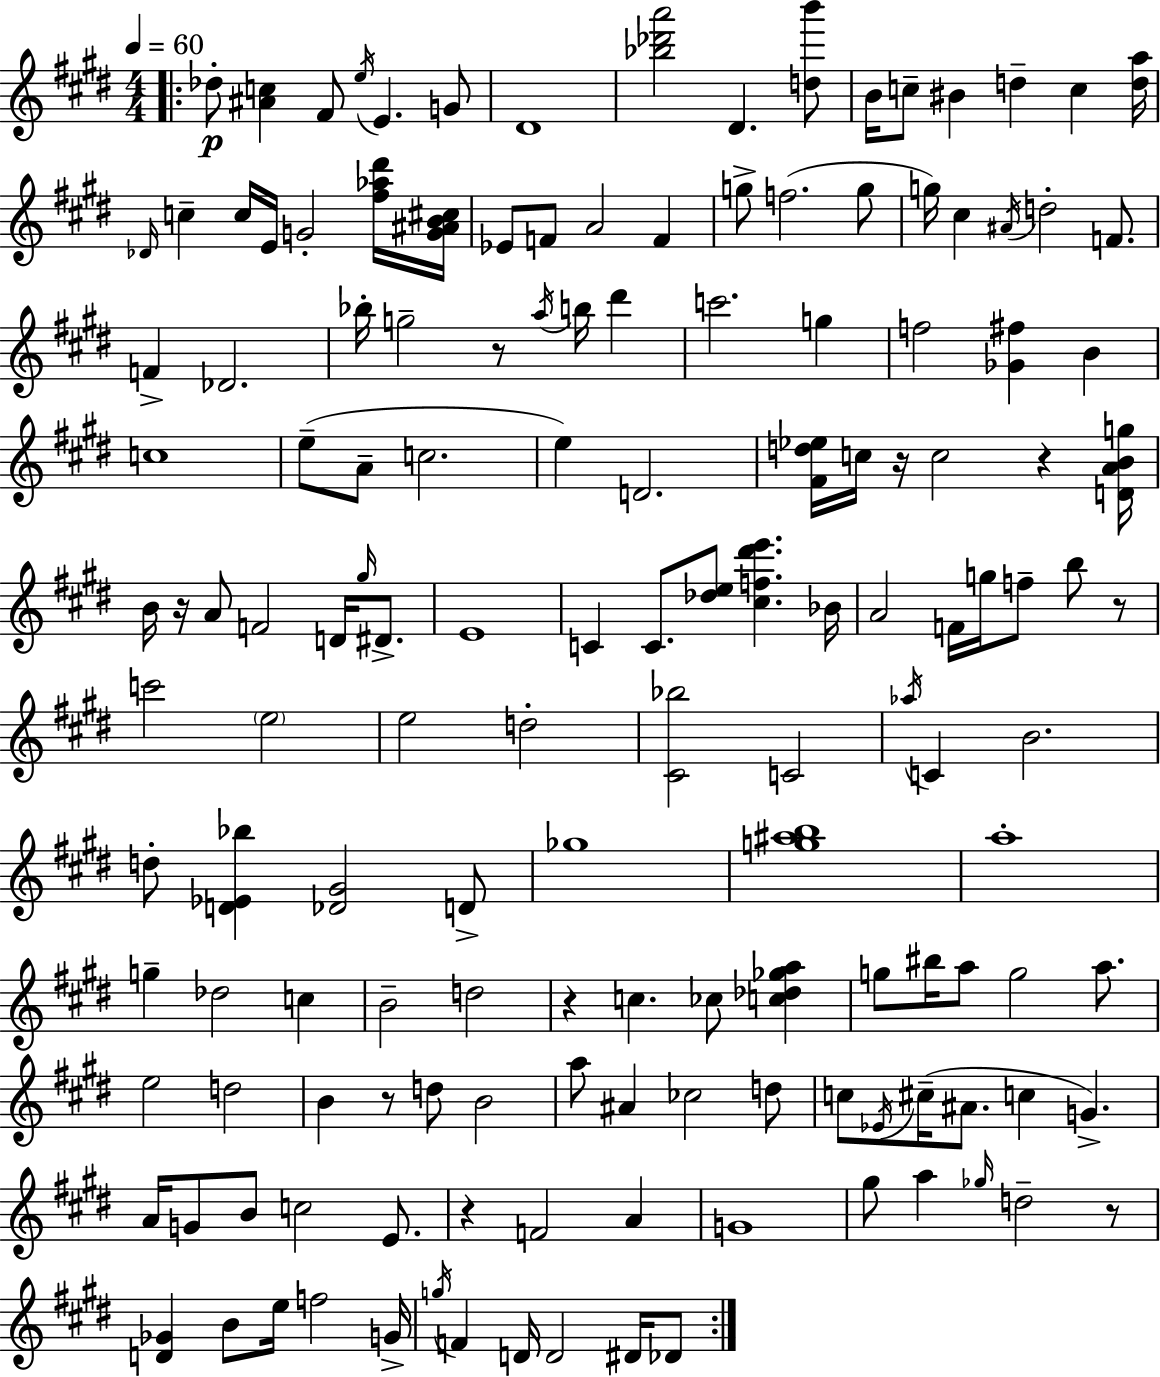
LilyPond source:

{
  \clef treble
  \numericTimeSignature
  \time 4/4
  \key e \major
  \tempo 4 = 60
  \repeat volta 2 { \bar ".|:" des''8-.\p <ais' c''>4 fis'8 \acciaccatura { e''16 } e'4. g'8 | dis'1 | <bes'' des''' a'''>2 dis'4. <d'' b'''>8 | b'16 c''8-- bis'4 d''4-- c''4 <d'' a''>16 | \break \grace { des'16 } c''4-- c''16 e'16 g'2-. <fis'' aes'' dis'''>16 <g' ais' b' cis''>16 | ees'8 f'8 a'2 f'4 | g''8-> f''2.( g''8 | g''16) cis''4 \acciaccatura { ais'16 } d''2-. f'8. | \break f'4-> des'2. | bes''16-. g''2-- r8 \acciaccatura { a''16 } b''16 dis'''4 | c'''2. g''4 | f''2 <ges' fis''>4 b'4 | \break c''1 | e''8--( a'8-- c''2. | e''4) d'2. | <fis' d'' ees''>16 c''16 r16 c''2 r4 <d' a' b' g''>16 | \break b'16 r16 a'8 f'2 d'16 \grace { gis''16 } dis'8.-> | e'1 | c'4 c'8. <des'' e''>8 <cis'' f'' dis''' e'''>4. bes'16 | a'2 f'16 g''16 f''8-- b''8 r8 | \break c'''2 \parenthesize e''2 | e''2 d''2-. | <cis' bes''>2 c'2 | \acciaccatura { aes''16 } c'4 b'2. | \break d''8-. <d' ees' bes''>4 <des' gis'>2 d'8-> | ges''1 | <g'' ais'' b''>1 | a''1-. | \break g''4-- des''2 c''4 | b'2-- d''2 | r4 c''4. ces''8 <c'' des'' ges'' a''>4 | g''8 bis''16 a''8 g''2 a''8. | \break e''2 d''2 | b'4 r8 d''8 b'2 | a''8 ais'4 ces''2 d''8 | c''8 \acciaccatura { ees'16 } cis''16--( ais'8. c''4 g'4.->) | \break a'16 g'8 b'8 c''2 e'8. | r4 f'2 a'4 | g'1 | gis''8 a''4 \grace { ges''16 } d''2-- r8 | \break <d' ges'>4 b'8 e''16 f''2 g'16-> | \acciaccatura { g''16 } f'4 d'16 d'2 dis'16 des'8 | }
}